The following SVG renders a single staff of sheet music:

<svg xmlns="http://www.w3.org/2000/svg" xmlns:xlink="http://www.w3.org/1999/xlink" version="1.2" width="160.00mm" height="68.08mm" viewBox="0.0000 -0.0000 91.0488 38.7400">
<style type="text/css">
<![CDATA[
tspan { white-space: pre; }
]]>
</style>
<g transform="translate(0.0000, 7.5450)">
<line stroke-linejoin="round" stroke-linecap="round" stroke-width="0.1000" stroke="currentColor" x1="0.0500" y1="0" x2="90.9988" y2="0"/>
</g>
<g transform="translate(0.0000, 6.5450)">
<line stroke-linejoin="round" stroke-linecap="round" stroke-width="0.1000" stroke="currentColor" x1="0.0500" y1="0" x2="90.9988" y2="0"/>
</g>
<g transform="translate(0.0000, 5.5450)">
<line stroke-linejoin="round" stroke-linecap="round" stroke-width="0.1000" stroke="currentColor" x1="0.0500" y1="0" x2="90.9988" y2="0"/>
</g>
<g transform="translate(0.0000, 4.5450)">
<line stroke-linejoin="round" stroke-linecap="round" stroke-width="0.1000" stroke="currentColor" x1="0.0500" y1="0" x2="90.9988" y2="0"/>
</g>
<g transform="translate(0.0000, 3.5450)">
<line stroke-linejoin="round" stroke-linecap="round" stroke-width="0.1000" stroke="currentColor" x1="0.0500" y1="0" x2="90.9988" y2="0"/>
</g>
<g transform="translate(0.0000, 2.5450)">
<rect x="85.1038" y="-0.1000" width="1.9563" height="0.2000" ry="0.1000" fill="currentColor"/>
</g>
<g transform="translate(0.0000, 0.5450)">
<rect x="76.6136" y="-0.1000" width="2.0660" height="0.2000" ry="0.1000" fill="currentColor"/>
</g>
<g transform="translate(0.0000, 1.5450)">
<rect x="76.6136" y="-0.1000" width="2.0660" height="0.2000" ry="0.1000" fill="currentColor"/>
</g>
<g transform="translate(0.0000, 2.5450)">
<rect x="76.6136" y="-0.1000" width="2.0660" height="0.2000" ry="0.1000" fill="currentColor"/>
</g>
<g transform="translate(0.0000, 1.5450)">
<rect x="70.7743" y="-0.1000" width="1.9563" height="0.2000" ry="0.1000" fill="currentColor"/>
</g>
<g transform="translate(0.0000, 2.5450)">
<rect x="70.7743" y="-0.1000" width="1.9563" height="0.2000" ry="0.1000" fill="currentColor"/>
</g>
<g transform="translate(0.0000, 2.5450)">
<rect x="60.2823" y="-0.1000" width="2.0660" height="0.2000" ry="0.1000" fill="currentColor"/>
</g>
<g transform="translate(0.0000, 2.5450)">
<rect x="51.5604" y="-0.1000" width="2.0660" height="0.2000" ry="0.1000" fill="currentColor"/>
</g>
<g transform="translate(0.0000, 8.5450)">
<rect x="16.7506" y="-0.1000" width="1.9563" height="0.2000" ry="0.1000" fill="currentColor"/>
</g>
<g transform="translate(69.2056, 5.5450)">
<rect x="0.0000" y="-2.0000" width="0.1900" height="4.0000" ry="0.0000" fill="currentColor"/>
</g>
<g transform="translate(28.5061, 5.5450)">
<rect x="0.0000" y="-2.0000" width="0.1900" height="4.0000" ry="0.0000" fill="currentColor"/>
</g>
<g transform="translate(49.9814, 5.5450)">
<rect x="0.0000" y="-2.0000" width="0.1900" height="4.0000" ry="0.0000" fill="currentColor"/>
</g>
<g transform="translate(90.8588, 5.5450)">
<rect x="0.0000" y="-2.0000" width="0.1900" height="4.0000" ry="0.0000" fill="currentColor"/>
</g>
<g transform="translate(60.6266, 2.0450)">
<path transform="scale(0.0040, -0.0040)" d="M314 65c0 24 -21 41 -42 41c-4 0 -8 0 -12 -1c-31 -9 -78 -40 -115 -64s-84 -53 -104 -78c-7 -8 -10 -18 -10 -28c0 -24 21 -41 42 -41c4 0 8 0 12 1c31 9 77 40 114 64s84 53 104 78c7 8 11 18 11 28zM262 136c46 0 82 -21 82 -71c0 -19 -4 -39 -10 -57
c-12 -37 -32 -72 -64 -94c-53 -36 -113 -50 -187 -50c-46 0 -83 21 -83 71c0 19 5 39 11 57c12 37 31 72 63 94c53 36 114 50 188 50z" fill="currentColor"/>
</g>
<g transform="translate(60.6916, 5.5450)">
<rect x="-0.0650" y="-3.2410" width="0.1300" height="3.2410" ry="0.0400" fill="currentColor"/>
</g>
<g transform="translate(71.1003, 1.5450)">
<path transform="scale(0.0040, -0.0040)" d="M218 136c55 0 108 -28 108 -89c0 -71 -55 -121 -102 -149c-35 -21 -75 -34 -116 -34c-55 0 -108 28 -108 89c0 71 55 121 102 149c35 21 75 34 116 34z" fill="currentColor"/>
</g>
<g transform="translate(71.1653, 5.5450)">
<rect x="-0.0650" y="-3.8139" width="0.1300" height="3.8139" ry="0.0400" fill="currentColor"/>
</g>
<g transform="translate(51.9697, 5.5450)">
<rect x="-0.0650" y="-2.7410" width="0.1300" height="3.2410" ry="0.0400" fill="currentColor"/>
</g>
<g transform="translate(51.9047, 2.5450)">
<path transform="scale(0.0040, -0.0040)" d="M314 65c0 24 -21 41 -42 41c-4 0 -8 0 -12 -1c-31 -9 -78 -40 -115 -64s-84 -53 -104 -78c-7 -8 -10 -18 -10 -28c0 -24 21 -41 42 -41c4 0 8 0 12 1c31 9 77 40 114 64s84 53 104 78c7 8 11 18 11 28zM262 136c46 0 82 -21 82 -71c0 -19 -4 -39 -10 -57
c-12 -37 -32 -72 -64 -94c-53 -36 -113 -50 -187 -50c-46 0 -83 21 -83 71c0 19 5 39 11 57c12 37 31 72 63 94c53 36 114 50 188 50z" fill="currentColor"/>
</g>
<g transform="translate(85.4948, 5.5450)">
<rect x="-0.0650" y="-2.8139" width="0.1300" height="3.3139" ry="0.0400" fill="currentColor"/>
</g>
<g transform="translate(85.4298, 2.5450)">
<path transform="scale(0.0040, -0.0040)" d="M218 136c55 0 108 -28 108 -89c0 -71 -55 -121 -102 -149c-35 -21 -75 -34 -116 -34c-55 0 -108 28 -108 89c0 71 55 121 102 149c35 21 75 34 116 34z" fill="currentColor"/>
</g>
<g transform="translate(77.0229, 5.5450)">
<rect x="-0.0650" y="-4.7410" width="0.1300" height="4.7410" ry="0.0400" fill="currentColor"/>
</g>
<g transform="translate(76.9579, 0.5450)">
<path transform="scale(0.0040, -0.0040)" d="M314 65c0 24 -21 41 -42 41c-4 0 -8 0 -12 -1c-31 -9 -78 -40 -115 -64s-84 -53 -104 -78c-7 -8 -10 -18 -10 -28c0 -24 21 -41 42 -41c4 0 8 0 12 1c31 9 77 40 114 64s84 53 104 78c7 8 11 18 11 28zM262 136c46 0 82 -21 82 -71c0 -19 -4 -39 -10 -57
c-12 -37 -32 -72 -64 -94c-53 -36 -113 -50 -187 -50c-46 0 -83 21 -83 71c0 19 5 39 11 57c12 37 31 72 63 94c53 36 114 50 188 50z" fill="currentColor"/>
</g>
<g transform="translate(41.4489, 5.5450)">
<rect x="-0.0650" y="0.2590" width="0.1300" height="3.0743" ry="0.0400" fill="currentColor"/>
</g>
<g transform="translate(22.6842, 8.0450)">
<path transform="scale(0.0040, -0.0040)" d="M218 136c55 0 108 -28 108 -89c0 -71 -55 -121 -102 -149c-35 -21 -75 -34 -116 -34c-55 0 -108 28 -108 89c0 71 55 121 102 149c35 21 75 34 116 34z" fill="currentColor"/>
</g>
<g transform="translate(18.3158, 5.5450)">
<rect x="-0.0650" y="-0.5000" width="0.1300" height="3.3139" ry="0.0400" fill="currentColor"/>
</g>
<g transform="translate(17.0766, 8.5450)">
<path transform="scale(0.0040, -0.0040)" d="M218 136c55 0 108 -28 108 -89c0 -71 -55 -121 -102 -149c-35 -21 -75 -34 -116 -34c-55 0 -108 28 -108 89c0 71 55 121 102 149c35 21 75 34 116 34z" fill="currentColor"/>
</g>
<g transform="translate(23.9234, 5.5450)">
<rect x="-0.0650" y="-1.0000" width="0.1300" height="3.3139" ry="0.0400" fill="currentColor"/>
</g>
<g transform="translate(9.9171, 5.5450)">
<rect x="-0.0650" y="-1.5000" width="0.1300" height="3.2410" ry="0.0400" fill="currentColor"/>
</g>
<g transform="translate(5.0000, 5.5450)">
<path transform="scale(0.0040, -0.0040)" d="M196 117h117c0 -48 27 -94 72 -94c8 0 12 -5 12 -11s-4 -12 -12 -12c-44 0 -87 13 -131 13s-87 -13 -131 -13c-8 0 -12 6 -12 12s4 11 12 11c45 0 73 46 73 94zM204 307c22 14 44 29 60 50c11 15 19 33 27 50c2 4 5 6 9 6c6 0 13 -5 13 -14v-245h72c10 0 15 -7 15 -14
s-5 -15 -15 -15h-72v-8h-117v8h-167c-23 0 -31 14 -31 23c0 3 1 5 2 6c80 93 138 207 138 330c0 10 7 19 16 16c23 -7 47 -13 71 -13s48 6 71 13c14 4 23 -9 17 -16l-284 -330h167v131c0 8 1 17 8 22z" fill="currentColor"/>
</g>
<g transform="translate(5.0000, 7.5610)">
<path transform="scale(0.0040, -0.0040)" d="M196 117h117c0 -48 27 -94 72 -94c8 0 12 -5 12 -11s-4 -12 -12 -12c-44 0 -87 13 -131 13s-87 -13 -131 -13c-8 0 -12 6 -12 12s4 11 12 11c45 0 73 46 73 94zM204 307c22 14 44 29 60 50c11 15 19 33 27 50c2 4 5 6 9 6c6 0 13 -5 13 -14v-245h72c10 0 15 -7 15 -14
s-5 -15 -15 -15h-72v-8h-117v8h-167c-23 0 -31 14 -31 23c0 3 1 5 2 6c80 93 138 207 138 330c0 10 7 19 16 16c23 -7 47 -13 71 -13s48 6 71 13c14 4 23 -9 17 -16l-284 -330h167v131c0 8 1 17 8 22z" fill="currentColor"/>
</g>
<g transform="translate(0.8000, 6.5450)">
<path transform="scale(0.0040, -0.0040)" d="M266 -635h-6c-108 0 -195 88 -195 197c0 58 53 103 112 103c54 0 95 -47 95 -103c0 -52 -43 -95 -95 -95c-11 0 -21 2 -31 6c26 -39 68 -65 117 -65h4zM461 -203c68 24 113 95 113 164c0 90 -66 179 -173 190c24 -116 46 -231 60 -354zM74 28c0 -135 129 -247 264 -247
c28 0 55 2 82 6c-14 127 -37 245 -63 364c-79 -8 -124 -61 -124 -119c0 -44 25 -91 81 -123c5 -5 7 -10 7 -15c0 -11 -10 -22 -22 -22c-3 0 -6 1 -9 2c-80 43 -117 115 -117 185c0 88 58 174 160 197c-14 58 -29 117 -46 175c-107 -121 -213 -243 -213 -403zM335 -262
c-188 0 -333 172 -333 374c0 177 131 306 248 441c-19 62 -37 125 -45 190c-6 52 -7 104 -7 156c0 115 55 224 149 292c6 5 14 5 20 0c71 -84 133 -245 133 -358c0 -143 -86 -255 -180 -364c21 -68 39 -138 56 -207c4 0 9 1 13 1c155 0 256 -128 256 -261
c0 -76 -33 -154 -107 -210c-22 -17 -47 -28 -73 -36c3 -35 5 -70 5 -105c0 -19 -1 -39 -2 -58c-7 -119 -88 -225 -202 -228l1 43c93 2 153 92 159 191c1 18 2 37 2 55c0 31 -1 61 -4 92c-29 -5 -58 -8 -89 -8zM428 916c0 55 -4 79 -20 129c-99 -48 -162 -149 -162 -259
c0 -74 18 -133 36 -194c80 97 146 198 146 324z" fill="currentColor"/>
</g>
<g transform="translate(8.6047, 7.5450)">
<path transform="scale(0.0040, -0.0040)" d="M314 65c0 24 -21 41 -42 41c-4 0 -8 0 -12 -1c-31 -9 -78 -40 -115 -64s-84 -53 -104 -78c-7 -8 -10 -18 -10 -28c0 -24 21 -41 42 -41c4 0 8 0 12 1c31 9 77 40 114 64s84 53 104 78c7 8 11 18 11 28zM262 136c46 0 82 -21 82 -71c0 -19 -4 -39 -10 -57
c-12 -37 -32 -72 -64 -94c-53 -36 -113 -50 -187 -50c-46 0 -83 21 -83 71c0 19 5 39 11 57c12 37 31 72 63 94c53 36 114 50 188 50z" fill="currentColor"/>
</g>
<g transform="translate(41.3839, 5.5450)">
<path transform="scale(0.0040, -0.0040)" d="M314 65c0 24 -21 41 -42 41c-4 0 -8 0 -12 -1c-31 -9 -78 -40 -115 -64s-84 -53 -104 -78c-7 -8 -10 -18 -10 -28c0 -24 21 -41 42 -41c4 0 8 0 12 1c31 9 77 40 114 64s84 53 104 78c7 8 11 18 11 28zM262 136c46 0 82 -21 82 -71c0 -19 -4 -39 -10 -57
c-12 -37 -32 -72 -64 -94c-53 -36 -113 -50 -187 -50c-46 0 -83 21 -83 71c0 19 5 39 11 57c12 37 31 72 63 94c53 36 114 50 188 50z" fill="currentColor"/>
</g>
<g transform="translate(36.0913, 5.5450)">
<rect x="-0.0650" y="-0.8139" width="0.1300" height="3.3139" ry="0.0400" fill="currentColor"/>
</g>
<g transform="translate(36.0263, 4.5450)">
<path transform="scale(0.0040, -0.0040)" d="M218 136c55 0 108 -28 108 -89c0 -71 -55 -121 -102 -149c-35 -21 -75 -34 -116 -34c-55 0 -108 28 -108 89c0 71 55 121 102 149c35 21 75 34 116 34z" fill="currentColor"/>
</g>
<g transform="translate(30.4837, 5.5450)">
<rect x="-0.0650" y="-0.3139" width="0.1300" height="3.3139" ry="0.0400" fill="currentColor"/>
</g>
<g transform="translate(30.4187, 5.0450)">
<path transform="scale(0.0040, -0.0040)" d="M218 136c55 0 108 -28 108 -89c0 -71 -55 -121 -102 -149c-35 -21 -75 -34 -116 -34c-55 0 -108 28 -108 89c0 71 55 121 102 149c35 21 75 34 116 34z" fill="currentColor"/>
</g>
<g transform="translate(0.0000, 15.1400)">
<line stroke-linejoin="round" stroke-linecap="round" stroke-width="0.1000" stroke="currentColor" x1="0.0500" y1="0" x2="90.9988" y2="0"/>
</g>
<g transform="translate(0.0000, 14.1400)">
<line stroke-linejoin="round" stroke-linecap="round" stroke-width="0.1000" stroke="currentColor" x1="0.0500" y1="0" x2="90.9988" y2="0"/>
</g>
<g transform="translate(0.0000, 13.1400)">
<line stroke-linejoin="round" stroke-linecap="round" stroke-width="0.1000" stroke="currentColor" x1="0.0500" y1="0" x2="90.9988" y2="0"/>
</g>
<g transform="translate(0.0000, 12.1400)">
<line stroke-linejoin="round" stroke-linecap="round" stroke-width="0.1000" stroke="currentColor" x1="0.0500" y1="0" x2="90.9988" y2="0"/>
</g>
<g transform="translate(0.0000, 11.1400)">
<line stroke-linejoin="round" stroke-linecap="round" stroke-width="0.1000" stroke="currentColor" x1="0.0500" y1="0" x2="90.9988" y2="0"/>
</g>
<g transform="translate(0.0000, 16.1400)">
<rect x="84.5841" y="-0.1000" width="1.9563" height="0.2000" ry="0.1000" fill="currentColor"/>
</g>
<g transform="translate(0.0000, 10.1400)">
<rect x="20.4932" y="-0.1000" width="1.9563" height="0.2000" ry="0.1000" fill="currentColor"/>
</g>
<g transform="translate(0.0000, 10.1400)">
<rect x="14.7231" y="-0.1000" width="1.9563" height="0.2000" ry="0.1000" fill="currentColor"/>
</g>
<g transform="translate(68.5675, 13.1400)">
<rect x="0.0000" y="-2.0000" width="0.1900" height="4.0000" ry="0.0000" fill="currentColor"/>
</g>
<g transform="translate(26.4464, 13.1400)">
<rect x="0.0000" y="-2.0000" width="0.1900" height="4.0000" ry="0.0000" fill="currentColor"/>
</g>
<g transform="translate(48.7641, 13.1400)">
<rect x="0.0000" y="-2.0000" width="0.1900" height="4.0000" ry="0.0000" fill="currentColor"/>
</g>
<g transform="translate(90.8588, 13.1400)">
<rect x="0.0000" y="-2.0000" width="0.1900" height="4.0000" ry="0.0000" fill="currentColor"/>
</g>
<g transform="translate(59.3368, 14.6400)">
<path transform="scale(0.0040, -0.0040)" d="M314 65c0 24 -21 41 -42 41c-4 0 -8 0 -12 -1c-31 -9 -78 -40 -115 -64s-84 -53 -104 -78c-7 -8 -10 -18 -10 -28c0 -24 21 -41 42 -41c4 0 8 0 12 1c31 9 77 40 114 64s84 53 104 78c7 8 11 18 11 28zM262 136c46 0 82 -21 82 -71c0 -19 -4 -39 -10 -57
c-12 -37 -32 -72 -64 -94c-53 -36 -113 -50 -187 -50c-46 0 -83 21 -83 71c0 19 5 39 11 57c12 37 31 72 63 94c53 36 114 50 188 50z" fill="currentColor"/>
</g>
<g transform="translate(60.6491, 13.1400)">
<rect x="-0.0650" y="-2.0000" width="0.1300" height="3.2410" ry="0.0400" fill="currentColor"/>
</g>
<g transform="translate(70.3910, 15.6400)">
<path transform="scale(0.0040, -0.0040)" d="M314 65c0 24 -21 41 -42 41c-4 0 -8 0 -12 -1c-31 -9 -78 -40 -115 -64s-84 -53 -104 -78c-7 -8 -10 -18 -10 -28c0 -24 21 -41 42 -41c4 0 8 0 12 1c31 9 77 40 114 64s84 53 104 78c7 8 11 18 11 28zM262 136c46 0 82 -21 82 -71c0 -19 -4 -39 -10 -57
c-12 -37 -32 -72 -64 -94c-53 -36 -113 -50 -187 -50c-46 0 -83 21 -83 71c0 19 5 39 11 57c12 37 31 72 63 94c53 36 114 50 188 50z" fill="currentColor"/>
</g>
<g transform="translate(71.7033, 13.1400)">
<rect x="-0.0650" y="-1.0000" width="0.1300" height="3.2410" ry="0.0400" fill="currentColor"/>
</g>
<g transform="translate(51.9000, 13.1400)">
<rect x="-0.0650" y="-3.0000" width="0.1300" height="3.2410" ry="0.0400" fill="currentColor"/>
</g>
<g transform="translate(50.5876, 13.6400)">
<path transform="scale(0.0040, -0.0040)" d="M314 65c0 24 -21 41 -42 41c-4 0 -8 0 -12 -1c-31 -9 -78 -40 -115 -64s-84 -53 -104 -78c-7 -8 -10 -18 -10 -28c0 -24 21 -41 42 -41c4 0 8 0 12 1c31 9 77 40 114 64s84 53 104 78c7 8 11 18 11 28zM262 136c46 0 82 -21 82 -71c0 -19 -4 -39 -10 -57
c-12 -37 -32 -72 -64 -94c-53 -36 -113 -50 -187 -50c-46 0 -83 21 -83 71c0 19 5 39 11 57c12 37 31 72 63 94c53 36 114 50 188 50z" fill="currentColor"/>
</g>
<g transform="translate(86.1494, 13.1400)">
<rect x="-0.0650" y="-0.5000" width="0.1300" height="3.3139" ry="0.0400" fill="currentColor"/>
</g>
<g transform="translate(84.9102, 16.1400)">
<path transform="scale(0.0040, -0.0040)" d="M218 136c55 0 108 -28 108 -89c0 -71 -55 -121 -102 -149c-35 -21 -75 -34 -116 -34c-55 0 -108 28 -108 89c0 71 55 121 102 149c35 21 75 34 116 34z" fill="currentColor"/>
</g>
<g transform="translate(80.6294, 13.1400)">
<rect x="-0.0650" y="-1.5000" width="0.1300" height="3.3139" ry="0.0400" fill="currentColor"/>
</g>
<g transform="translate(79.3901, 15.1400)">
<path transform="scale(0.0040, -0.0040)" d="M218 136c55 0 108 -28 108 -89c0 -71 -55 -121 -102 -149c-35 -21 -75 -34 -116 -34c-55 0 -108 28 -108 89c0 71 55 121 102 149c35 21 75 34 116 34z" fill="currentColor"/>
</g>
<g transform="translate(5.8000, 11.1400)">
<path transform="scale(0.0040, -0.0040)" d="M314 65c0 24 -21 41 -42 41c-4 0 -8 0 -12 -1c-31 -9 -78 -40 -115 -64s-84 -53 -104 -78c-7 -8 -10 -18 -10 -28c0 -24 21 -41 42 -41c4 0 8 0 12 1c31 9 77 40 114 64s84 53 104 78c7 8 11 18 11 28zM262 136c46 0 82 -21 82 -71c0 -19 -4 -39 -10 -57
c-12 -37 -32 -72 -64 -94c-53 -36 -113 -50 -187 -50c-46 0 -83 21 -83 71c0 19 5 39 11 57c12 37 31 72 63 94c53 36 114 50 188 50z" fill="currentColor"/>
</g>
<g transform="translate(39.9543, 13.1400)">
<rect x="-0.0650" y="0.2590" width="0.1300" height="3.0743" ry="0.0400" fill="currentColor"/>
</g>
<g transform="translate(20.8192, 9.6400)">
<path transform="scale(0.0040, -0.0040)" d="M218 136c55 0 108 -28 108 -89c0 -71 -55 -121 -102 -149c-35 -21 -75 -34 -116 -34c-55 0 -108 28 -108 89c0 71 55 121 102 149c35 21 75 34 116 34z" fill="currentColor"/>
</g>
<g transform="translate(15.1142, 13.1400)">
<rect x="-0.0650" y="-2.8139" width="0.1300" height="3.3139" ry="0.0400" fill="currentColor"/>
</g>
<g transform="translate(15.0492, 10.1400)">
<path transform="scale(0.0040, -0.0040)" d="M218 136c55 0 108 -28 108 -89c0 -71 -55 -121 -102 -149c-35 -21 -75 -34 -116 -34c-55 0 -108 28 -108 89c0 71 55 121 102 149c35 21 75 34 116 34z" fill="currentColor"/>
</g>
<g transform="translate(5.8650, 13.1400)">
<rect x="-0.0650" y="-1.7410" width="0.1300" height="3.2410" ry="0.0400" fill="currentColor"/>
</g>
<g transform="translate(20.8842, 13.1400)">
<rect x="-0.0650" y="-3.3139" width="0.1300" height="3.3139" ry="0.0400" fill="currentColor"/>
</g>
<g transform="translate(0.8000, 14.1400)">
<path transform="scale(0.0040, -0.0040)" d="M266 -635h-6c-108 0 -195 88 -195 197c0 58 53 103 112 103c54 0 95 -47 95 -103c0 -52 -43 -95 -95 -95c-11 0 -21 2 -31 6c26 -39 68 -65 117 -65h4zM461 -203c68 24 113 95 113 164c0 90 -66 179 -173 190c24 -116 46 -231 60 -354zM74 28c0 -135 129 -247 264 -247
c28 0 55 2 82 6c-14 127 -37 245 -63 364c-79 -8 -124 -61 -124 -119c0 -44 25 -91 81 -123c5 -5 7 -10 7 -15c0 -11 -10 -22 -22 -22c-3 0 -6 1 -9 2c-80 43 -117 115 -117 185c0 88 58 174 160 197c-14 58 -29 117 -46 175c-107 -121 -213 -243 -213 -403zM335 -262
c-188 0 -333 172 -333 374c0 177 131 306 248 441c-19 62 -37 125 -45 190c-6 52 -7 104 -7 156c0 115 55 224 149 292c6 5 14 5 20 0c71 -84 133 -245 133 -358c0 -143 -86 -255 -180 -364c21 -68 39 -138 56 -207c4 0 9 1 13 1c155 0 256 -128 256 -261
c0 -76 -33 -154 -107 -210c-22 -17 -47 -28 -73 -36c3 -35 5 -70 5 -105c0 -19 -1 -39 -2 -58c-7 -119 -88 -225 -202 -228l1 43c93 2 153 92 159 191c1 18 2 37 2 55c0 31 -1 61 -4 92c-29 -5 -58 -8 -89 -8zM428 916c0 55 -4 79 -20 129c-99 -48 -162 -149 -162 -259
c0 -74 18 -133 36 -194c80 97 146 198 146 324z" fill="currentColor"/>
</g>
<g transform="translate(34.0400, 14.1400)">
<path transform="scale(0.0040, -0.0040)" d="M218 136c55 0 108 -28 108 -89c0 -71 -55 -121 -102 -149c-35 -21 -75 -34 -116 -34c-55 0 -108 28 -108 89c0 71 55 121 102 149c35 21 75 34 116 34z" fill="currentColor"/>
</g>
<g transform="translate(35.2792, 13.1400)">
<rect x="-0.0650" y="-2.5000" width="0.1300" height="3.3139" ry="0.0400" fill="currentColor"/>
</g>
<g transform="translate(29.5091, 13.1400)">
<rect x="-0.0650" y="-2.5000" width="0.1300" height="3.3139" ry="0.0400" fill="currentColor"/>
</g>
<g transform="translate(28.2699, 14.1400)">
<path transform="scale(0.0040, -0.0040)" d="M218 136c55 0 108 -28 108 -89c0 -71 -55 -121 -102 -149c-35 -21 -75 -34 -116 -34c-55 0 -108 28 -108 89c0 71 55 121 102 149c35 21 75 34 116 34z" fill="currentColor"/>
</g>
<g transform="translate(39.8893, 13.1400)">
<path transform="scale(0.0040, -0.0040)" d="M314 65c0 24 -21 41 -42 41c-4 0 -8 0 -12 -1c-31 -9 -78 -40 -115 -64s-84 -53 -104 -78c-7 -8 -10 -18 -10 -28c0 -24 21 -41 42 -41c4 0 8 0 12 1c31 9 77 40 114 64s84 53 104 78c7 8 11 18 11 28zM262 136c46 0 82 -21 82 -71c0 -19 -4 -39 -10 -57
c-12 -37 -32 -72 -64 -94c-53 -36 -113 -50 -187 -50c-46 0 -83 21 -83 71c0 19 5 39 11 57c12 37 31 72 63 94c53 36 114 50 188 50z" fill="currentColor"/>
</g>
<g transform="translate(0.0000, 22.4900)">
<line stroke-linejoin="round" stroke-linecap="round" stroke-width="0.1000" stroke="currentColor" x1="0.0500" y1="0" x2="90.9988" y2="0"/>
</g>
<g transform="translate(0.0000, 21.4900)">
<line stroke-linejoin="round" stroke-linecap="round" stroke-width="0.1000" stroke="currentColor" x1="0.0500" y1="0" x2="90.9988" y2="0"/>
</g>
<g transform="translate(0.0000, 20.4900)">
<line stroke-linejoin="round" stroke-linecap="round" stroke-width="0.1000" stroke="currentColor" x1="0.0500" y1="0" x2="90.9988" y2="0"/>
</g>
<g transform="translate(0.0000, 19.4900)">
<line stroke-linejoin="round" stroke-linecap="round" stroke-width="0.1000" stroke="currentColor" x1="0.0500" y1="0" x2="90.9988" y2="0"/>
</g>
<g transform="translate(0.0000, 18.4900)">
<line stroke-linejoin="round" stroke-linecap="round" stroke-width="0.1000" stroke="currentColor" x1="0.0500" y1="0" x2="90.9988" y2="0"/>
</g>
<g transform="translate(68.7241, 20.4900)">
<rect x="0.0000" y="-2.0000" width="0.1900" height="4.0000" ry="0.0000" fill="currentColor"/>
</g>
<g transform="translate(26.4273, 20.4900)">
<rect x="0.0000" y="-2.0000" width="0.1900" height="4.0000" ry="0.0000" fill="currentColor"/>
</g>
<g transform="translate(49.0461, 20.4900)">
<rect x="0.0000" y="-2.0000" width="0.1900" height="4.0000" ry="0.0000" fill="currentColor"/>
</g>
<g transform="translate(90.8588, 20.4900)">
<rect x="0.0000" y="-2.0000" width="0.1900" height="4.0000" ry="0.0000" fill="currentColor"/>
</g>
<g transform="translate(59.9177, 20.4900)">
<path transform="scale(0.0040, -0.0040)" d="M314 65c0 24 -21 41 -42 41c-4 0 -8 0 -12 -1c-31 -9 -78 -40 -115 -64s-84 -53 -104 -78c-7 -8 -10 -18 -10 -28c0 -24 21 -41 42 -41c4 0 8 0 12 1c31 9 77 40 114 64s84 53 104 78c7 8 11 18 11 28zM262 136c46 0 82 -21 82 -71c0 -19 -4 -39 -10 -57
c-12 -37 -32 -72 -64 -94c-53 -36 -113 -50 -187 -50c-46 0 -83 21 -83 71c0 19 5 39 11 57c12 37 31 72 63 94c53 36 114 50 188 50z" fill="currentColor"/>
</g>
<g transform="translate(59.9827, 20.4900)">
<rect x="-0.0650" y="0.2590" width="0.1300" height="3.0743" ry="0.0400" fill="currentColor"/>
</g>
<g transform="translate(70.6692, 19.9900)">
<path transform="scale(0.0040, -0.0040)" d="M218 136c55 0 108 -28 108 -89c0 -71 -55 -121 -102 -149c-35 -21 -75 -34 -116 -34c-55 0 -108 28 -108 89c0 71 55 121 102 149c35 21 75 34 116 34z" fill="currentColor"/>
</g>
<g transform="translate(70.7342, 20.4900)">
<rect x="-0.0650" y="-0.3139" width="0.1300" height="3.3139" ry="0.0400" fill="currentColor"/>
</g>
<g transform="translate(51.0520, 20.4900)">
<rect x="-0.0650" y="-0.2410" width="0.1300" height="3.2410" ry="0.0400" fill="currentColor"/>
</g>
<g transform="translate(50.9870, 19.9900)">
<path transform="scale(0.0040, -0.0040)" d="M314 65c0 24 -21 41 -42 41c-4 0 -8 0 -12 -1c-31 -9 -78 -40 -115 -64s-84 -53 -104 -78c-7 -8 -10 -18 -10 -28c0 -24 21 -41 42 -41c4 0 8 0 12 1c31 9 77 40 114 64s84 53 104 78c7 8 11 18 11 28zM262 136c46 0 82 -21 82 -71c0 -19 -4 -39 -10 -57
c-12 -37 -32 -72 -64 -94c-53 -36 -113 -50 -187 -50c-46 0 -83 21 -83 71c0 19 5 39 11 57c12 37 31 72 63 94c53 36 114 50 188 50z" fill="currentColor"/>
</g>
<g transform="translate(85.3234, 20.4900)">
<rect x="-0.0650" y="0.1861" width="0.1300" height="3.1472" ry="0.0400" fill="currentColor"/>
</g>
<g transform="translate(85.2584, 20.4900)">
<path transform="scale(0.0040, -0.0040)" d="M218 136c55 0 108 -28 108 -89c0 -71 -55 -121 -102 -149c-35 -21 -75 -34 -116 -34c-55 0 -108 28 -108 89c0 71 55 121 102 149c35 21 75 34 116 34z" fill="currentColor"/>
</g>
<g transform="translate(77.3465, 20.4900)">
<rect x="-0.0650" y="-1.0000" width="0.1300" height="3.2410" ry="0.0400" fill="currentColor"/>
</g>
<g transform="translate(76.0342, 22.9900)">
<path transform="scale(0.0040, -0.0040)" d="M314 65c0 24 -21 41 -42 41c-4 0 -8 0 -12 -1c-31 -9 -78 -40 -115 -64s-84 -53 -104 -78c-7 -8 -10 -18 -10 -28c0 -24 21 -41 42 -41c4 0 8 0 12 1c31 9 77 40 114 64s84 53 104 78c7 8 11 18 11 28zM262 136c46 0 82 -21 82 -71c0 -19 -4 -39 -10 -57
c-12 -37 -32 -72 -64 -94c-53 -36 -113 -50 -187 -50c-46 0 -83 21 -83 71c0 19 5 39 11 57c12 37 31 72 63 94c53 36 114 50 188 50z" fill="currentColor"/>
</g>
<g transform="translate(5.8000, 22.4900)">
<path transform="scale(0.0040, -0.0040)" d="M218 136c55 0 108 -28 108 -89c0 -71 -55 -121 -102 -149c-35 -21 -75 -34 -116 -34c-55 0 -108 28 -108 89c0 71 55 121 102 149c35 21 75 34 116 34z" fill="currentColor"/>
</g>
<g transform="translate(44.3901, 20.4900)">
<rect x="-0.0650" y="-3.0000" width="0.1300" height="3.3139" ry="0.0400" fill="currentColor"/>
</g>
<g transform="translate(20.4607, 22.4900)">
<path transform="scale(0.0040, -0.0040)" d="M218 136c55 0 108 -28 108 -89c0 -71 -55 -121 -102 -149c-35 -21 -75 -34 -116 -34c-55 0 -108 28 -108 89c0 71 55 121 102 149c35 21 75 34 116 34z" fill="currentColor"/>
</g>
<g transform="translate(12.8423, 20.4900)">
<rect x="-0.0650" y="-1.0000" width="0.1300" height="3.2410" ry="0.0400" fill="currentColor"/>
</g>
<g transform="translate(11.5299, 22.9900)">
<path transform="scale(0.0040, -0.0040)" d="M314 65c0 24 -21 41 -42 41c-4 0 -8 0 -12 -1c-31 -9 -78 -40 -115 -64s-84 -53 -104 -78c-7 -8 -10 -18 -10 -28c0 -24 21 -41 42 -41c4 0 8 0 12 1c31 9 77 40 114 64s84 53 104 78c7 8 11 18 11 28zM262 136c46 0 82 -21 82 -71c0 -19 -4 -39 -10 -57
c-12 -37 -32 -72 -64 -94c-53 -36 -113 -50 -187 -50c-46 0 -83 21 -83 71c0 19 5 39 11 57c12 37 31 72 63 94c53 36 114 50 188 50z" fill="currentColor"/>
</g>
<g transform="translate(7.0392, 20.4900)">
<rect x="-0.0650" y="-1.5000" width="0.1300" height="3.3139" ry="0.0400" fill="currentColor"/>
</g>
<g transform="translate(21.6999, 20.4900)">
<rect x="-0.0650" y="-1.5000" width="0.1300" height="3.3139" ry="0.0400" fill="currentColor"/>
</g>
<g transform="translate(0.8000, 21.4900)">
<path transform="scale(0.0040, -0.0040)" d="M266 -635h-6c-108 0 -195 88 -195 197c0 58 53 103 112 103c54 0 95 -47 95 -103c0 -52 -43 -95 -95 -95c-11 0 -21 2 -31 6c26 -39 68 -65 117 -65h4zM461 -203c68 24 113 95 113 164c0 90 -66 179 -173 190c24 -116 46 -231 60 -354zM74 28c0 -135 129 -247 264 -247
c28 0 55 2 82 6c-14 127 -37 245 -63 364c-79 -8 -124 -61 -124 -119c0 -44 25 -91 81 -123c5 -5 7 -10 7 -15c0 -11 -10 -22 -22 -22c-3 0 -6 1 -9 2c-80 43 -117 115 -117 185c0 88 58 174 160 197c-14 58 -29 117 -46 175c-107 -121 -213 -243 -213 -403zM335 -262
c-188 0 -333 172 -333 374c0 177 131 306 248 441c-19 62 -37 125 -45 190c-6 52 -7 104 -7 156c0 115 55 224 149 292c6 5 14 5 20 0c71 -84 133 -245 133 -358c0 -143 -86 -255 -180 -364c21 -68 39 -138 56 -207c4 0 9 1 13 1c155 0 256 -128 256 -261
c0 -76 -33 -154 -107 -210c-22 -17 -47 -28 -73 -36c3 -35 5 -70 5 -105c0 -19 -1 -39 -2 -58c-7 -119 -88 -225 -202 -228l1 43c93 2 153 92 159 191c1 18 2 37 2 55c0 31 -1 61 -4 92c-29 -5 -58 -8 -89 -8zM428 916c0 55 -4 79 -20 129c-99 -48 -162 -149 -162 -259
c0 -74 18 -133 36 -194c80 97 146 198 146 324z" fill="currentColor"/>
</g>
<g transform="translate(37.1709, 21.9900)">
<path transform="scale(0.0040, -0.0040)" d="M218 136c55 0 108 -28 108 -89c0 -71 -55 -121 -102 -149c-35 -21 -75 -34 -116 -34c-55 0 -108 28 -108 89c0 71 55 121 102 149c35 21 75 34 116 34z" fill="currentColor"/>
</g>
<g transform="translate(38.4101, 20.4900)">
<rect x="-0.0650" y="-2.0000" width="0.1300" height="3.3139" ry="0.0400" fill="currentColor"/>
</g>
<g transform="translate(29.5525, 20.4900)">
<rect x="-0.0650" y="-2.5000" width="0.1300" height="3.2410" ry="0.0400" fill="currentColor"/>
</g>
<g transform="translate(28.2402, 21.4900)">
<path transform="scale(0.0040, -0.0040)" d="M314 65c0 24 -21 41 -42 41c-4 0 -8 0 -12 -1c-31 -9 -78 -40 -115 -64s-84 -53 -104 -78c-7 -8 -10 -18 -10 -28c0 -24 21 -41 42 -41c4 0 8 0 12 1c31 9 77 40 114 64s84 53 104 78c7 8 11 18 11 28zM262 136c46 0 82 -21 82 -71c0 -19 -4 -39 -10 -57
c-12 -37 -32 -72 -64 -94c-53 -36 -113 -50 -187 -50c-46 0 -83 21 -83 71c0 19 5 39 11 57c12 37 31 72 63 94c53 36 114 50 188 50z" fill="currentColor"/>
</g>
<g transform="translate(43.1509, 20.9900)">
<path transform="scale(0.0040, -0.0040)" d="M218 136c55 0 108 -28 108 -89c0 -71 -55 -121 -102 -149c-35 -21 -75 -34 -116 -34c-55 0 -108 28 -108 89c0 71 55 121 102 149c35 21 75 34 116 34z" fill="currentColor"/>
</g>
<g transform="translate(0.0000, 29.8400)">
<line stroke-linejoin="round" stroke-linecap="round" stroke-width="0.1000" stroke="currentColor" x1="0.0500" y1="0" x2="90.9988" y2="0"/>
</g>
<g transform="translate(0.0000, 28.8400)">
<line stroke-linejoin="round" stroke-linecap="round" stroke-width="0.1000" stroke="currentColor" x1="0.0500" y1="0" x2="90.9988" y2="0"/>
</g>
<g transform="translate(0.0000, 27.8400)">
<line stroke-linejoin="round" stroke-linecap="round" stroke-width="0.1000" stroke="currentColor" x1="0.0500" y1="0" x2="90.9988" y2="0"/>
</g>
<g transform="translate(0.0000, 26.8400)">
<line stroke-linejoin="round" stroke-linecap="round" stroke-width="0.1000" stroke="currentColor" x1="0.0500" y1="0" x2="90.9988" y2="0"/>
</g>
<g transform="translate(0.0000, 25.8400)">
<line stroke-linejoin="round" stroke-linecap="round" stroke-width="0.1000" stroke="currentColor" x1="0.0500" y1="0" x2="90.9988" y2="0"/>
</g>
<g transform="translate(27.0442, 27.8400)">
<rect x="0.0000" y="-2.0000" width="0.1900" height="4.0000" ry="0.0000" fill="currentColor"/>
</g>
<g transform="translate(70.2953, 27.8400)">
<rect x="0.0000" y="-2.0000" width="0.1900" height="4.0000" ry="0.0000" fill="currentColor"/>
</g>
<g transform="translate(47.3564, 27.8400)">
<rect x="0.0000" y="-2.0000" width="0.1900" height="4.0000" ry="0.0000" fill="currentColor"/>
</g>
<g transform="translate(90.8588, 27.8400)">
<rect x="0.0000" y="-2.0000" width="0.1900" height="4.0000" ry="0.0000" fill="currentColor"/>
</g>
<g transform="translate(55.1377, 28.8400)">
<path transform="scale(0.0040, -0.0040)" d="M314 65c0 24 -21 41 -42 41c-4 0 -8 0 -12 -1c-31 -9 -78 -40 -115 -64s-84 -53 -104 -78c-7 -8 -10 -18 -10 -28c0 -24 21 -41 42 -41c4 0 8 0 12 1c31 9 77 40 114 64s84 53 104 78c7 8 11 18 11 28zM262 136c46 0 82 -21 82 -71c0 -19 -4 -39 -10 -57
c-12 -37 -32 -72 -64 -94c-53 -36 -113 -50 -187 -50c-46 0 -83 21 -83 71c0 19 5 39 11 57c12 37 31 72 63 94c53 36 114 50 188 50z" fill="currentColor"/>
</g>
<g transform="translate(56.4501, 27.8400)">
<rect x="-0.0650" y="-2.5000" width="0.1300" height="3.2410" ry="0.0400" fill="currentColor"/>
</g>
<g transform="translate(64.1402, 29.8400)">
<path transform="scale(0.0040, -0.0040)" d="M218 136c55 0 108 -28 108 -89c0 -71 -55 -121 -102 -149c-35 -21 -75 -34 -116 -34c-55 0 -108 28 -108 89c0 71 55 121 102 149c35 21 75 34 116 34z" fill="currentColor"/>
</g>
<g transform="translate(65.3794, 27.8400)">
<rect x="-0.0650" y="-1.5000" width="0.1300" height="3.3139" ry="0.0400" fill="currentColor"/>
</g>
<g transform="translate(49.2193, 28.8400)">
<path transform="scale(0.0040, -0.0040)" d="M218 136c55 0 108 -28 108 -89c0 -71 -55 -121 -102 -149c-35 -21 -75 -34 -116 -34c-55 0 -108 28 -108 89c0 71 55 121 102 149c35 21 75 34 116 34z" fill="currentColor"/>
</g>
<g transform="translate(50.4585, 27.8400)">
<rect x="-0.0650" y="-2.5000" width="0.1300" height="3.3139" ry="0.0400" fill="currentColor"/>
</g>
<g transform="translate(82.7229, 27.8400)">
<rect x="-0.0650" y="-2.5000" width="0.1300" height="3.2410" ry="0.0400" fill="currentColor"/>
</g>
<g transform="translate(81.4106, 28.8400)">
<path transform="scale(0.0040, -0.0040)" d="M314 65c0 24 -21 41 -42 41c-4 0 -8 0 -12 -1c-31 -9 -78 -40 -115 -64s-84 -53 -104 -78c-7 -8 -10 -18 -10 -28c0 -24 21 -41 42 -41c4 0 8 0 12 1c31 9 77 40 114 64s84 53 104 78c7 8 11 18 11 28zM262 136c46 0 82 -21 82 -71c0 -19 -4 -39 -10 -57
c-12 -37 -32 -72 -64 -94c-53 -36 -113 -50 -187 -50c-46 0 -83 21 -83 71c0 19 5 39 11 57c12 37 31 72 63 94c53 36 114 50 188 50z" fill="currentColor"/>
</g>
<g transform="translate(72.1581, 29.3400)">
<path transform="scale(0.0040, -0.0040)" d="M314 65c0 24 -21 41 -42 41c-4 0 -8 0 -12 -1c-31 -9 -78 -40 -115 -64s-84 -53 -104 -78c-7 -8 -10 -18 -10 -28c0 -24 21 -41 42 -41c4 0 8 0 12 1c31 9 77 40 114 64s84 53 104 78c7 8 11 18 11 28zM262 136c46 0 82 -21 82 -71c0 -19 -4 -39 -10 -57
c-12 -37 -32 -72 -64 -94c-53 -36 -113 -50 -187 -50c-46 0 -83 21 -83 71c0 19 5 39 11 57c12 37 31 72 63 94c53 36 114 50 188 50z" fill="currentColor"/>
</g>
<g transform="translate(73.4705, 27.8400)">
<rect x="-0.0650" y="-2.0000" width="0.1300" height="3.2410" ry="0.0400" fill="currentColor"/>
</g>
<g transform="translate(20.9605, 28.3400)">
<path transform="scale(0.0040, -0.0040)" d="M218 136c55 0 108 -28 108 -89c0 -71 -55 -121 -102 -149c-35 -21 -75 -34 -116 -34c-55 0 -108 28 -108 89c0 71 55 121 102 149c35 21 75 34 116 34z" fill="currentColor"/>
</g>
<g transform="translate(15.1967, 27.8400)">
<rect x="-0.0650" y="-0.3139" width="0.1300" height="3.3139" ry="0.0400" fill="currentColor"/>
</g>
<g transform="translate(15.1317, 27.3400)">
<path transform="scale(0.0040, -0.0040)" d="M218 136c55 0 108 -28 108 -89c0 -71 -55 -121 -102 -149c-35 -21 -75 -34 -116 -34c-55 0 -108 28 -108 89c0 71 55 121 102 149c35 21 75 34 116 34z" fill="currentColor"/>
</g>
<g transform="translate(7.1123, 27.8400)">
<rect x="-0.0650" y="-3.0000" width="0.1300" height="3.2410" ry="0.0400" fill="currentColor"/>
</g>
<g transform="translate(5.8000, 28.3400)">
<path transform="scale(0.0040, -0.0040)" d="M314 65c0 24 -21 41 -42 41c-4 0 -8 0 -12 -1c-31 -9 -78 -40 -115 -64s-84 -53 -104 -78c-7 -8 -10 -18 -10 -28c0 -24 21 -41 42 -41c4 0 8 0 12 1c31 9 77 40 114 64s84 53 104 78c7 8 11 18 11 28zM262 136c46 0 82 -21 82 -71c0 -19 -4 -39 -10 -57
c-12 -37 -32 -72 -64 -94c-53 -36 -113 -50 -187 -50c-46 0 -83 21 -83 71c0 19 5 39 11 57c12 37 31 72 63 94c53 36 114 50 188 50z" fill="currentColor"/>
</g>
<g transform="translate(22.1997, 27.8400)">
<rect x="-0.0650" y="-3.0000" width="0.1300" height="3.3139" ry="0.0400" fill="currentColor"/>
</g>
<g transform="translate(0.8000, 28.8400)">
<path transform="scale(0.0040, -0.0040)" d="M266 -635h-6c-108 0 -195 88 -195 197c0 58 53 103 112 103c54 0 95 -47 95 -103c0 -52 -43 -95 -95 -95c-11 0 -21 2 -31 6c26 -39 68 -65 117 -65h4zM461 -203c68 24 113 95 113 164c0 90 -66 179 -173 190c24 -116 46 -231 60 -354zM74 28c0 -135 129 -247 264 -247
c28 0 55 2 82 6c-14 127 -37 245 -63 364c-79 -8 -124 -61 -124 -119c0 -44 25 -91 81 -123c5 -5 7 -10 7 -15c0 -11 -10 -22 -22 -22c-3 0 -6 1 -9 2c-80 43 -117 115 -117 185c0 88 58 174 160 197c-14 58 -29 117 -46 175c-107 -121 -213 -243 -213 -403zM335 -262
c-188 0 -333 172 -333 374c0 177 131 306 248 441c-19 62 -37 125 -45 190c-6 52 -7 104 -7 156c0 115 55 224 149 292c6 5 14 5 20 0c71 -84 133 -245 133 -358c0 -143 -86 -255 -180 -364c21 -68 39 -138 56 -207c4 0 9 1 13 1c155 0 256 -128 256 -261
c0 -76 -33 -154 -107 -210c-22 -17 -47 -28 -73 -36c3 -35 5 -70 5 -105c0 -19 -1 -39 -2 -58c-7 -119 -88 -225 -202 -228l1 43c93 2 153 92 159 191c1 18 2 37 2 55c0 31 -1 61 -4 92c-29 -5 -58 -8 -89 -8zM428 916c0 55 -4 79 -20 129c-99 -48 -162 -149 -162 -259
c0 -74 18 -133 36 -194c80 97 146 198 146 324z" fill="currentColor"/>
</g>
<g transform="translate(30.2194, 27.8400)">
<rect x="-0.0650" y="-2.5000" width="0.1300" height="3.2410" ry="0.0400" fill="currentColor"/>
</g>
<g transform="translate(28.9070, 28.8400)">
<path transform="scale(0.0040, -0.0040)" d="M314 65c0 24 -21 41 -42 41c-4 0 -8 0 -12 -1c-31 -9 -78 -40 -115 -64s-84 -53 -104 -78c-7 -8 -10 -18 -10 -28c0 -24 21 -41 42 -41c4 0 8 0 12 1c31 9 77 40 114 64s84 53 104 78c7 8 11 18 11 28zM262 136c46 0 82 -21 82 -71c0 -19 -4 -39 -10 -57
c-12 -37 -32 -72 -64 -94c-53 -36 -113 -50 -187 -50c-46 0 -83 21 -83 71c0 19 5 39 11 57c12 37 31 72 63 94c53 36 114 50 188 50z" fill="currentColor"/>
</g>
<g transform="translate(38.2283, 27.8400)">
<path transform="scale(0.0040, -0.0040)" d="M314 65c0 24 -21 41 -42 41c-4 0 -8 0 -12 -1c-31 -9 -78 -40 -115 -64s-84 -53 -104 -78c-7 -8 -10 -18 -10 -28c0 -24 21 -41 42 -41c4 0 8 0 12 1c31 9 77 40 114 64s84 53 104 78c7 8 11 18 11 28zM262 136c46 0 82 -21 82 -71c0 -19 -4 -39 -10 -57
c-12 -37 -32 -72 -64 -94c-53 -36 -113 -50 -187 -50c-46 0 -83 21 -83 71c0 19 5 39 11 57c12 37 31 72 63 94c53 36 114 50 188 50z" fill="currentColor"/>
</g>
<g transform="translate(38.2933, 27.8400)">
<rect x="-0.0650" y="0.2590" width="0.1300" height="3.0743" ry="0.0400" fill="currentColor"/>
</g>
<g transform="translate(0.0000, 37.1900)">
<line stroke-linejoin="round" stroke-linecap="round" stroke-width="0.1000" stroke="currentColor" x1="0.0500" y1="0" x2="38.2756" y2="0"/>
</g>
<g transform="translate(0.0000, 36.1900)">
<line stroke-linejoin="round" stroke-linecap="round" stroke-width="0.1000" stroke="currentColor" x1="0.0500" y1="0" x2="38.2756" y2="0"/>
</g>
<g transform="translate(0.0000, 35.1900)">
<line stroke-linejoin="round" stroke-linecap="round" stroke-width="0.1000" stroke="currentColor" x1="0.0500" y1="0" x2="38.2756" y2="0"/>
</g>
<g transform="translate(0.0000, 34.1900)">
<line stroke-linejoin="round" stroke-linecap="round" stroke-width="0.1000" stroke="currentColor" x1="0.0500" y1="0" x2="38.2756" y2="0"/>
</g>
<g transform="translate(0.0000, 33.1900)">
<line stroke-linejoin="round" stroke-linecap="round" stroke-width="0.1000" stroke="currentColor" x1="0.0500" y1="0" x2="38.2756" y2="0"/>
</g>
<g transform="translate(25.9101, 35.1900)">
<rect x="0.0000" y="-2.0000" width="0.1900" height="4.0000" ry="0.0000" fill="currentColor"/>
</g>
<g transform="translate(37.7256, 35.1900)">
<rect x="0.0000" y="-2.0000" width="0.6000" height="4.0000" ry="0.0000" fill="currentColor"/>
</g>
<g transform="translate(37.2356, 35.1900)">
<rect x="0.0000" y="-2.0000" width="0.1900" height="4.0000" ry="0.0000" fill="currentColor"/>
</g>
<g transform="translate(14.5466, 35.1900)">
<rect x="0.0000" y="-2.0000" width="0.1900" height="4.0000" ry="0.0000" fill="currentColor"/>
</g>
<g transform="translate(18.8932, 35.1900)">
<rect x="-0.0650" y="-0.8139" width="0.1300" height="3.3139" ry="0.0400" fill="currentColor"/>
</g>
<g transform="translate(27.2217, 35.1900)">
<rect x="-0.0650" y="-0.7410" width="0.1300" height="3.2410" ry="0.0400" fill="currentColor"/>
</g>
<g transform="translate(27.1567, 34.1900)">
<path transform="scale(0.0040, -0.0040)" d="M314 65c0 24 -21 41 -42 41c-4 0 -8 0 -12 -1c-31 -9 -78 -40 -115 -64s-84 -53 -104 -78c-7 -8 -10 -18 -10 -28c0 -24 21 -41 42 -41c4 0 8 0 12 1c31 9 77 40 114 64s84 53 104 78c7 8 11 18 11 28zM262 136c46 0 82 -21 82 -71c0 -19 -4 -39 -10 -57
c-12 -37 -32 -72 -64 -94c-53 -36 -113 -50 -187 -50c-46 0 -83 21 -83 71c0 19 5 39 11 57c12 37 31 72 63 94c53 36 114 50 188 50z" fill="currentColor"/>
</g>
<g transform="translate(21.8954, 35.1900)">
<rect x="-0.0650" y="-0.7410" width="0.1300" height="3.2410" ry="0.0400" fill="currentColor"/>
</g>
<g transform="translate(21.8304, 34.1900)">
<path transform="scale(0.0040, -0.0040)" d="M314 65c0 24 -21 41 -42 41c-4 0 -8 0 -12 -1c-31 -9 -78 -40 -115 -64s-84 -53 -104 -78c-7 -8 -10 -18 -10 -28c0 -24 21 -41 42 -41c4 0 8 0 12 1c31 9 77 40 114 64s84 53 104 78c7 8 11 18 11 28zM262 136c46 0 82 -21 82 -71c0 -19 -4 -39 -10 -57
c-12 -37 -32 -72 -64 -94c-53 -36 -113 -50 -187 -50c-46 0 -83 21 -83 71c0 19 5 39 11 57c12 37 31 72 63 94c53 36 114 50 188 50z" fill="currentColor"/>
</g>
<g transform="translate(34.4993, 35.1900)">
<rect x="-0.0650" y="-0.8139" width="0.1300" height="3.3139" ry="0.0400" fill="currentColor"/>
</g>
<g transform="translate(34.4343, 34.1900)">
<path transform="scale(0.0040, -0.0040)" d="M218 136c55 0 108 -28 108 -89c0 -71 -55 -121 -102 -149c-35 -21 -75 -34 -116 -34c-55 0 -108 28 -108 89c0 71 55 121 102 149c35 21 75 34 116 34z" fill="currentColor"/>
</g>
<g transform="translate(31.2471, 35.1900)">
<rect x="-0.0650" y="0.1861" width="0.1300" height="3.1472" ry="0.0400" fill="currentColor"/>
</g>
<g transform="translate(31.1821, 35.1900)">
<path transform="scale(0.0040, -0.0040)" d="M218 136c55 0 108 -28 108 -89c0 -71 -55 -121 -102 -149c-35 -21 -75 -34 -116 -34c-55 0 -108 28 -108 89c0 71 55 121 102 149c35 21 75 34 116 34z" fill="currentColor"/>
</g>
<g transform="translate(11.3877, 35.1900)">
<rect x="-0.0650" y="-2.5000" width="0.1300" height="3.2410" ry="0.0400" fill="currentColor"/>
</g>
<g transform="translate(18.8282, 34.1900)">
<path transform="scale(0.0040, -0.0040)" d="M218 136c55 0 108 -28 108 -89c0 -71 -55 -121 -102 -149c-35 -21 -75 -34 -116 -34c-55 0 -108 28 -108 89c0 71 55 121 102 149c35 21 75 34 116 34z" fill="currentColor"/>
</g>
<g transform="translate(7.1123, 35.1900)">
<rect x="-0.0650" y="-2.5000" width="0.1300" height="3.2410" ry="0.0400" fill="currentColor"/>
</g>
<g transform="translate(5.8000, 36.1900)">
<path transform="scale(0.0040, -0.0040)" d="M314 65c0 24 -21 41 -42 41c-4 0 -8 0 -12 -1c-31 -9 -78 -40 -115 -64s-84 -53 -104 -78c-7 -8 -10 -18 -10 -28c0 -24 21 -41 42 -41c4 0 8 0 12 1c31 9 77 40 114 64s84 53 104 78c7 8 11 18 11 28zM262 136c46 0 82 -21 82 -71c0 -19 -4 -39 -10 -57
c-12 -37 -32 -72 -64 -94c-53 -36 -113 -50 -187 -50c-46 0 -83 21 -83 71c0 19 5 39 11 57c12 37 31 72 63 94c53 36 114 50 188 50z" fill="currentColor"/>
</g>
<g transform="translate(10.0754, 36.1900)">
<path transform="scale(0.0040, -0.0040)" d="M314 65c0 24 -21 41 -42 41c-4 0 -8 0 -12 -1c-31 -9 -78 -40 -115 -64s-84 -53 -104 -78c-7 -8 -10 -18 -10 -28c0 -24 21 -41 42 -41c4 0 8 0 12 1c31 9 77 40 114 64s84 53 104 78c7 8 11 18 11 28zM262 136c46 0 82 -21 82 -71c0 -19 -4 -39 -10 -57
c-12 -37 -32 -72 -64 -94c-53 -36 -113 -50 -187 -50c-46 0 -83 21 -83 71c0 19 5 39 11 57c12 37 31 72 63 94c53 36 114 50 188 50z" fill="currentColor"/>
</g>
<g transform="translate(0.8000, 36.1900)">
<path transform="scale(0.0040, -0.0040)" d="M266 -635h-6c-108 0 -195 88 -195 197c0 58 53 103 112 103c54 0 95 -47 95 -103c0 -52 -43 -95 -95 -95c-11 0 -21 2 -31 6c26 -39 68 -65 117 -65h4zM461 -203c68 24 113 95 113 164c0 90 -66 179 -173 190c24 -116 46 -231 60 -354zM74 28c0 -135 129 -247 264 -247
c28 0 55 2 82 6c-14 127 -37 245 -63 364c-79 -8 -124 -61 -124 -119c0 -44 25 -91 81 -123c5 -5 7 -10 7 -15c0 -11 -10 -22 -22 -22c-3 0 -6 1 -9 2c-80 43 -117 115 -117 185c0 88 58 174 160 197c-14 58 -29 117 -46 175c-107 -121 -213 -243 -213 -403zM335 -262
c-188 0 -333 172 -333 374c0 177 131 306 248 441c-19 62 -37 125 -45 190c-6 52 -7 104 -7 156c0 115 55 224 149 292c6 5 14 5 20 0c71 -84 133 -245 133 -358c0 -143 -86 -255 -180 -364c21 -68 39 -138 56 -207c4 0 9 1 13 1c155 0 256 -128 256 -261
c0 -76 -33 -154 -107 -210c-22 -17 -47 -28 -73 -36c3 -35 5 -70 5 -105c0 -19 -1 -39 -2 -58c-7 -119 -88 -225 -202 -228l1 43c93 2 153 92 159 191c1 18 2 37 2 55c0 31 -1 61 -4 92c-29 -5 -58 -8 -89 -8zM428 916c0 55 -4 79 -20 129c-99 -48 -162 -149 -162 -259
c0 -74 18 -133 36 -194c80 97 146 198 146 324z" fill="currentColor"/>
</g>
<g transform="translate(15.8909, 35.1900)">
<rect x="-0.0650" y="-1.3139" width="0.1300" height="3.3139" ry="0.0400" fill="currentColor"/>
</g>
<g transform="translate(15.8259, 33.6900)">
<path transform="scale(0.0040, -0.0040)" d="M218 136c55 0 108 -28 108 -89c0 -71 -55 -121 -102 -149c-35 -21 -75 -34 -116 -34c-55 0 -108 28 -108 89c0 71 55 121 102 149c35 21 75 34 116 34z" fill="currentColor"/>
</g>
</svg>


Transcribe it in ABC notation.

X:1
T:
M:4/4
L:1/8
K:C
E4 C2 D2 | c2 d2 B4 | a4 b4 | c'2 e'4 a2 |
f4 a2 b2 | G2 G2 B4 | A4 F4 | D4 E2 C2 |
E2 D4 E2 | G4 F2 A2 | c4 B4 | c2 D4 B2 |
A4 c2 A2 | G4 B4 | G2 G4 E2 | F4 G4 |
G4 G4 | e2 d2 d4 | d4 B2 d2 |]